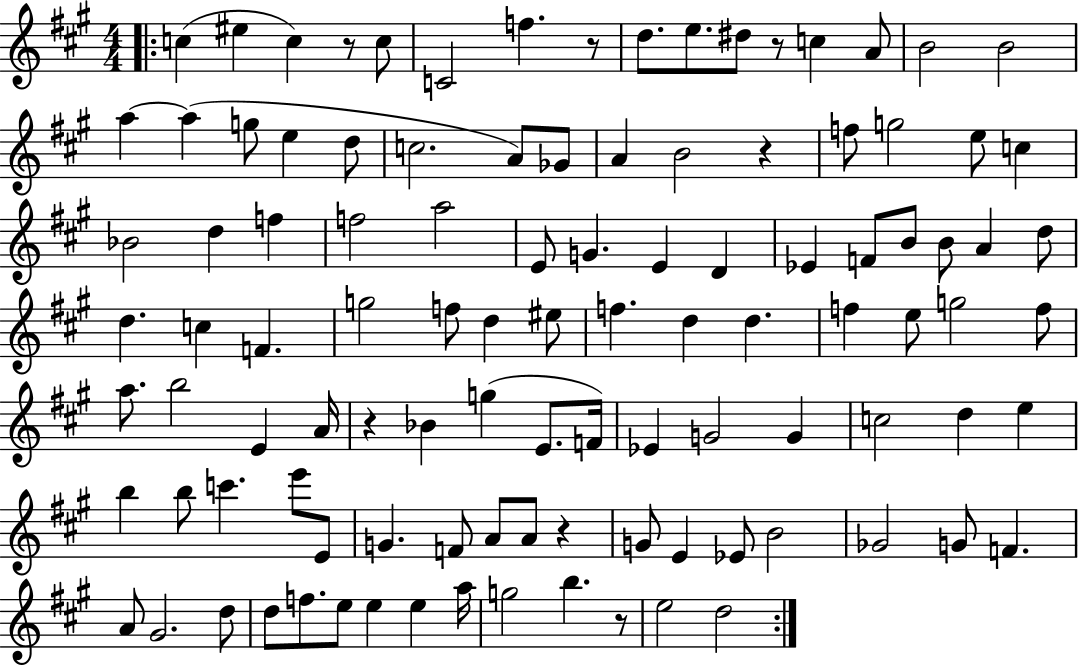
{
  \clef treble
  \numericTimeSignature
  \time 4/4
  \key a \major
  \repeat volta 2 { \bar ".|:" c''4( eis''4 c''4) r8 c''8 | c'2 f''4. r8 | d''8. e''8. dis''8 r8 c''4 a'8 | b'2 b'2 | \break a''4~ a''4( g''8 e''4 d''8 | c''2. a'8) ges'8 | a'4 b'2 r4 | f''8 g''2 e''8 c''4 | \break bes'2 d''4 f''4 | f''2 a''2 | e'8 g'4. e'4 d'4 | ees'4 f'8 b'8 b'8 a'4 d''8 | \break d''4. c''4 f'4. | g''2 f''8 d''4 eis''8 | f''4. d''4 d''4. | f''4 e''8 g''2 f''8 | \break a''8. b''2 e'4 a'16 | r4 bes'4 g''4( e'8. f'16) | ees'4 g'2 g'4 | c''2 d''4 e''4 | \break b''4 b''8 c'''4. e'''8 e'8 | g'4. f'8 a'8 a'8 r4 | g'8 e'4 ees'8 b'2 | ges'2 g'8 f'4. | \break a'8 gis'2. d''8 | d''8 f''8. e''8 e''4 e''4 a''16 | g''2 b''4. r8 | e''2 d''2 | \break }
}